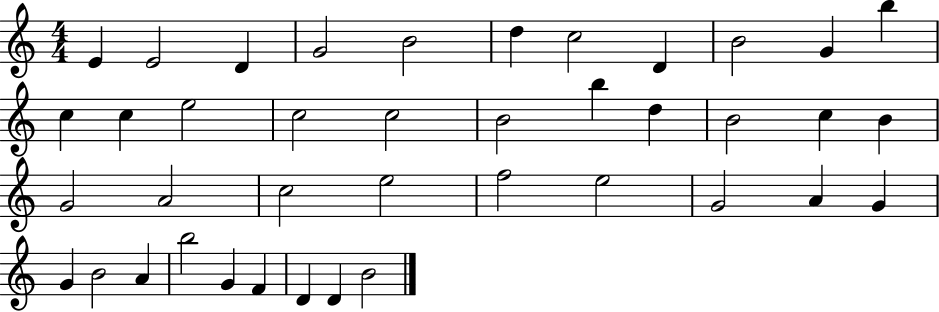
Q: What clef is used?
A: treble